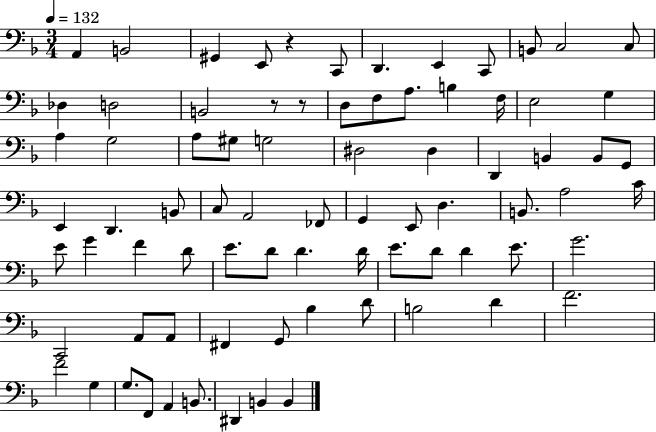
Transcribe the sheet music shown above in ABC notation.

X:1
T:
M:3/4
L:1/8
Q:1/4=132
K:F clef=bass
A,,2 =B,,4 | ^G,,2 E,, z2 C,, | D,,3 E,,2 C,, | =B,, C,4 C, |
_D,2 =D,4 | =B,,4 z z | D, F, A,3/2 =B,2 F,/2 | E,4 G,2 |
A,2 G,4 | A, ^G, =G,4 | ^D,4 ^D,2 | D,,2 =B,,2 =B,, G,, |
E,,2 D,,3 =B,, | C, A,,4 _F,, | G,,2 E,, D,3 | =B,,3/2 A,4 C/2 |
E G2 F2 D | E3/2 D D3 D/2 | E3/2 D D2 E3/2 | G6 |
C,,4 A,, A,, | ^F,,2 G,, B,2 D | =B,4 D2 | F6 |
F4 G,2 | G,3/2 F,, A,,2 =B,,3/2 | ^D,,2 =B,,2 =B,,2 |]